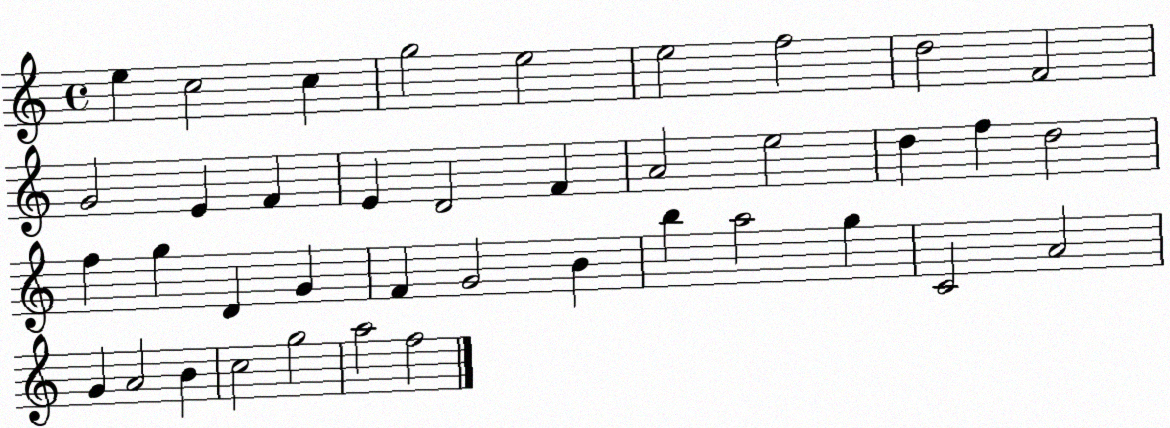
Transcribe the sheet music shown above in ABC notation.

X:1
T:
M:C
L:1/8
K:C
e2 c4 c2 | g4 e4 | e4 f4 | d4 F4 |
G4 E2 F2 | E2 D4 F2 | A4 e4 | d2 f2 d4 |
f2 g2 D2 G2 | F2 G4 B2 | b2 a4 g2 | C4 A4 |
G2 A4 B2 | c4 g4 | a4 f4 |]